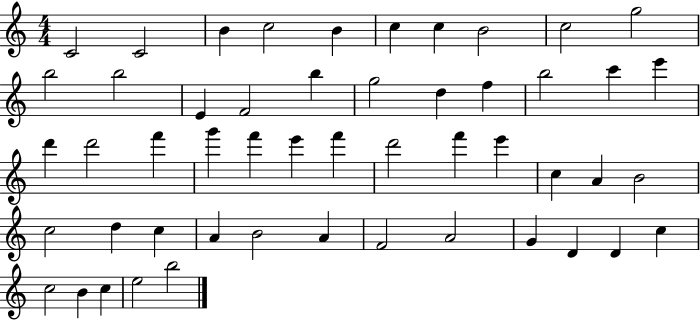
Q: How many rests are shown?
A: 0